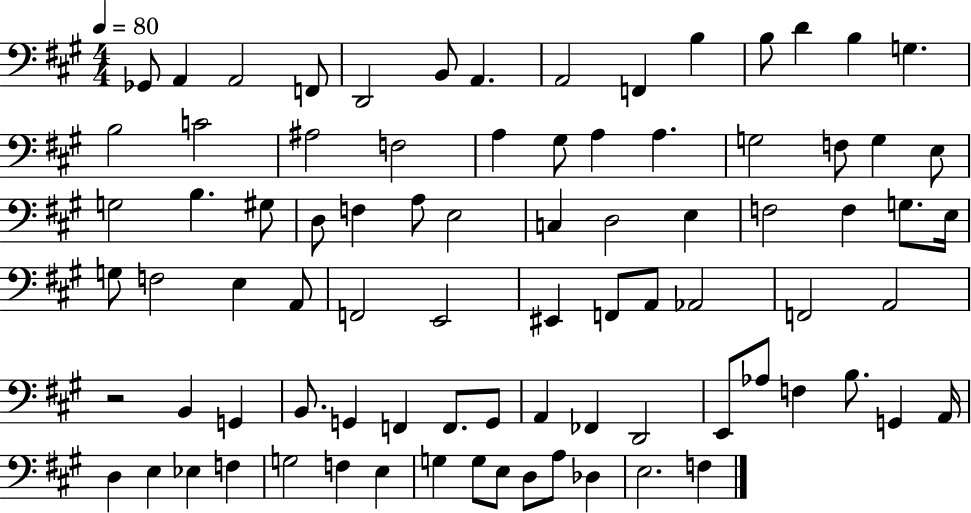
Gb2/e A2/q A2/h F2/e D2/h B2/e A2/q. A2/h F2/q B3/q B3/e D4/q B3/q G3/q. B3/h C4/h A#3/h F3/h A3/q G#3/e A3/q A3/q. G3/h F3/e G3/q E3/e G3/h B3/q. G#3/e D3/e F3/q A3/e E3/h C3/q D3/h E3/q F3/h F3/q G3/e. E3/s G3/e F3/h E3/q A2/e F2/h E2/h E#2/q F2/e A2/e Ab2/h F2/h A2/h R/h B2/q G2/q B2/e. G2/q F2/q F2/e. G2/e A2/q Fb2/q D2/h E2/e Ab3/e F3/q B3/e. G2/q A2/s D3/q E3/q Eb3/q F3/q G3/h F3/q E3/q G3/q G3/e E3/e D3/e A3/e Db3/q E3/h. F3/q